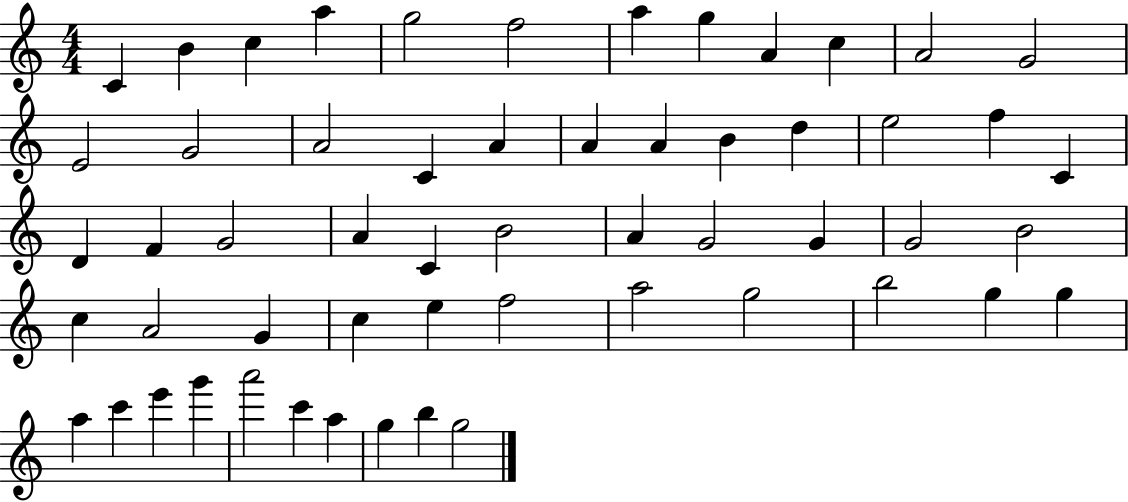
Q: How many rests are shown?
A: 0